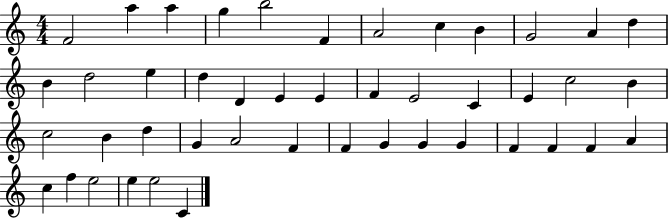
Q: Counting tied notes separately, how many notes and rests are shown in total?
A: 45